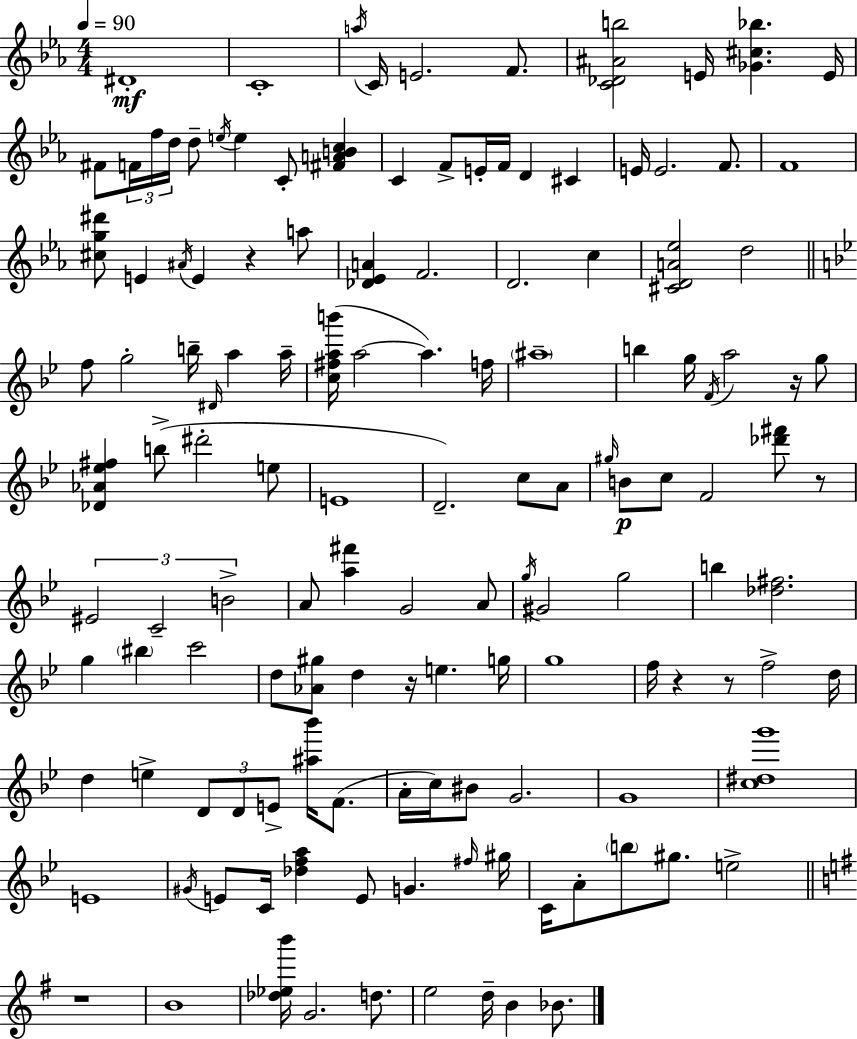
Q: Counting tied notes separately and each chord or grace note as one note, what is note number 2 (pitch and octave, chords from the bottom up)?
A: C4